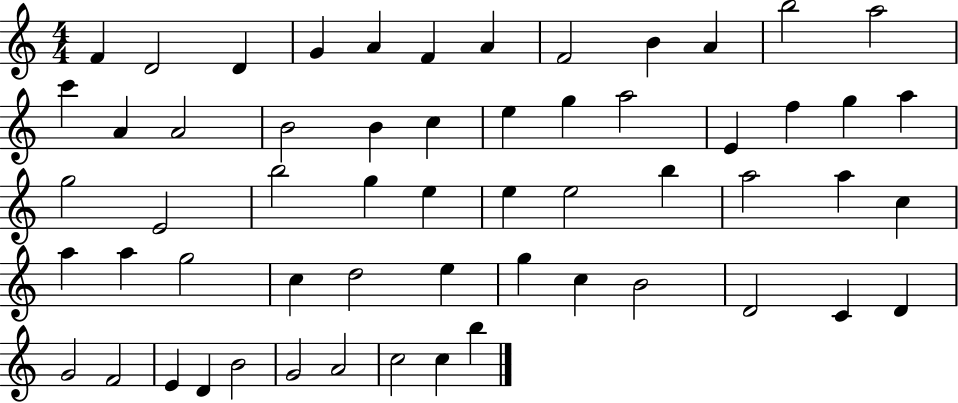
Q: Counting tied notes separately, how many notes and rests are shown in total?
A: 58